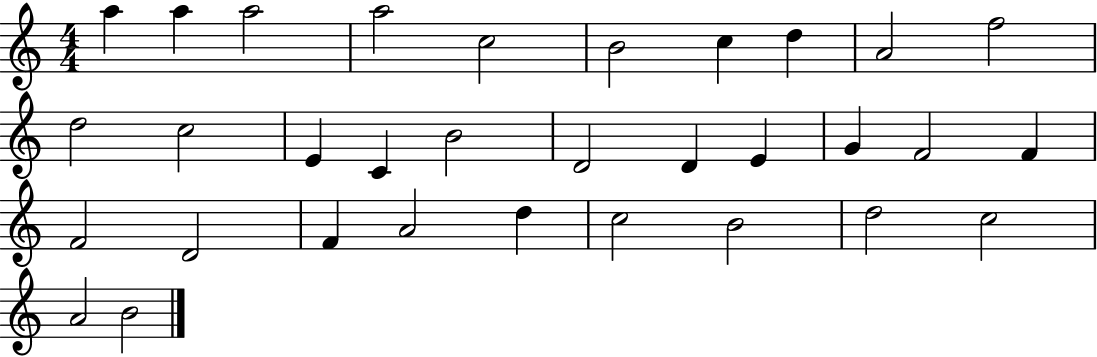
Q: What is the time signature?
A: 4/4